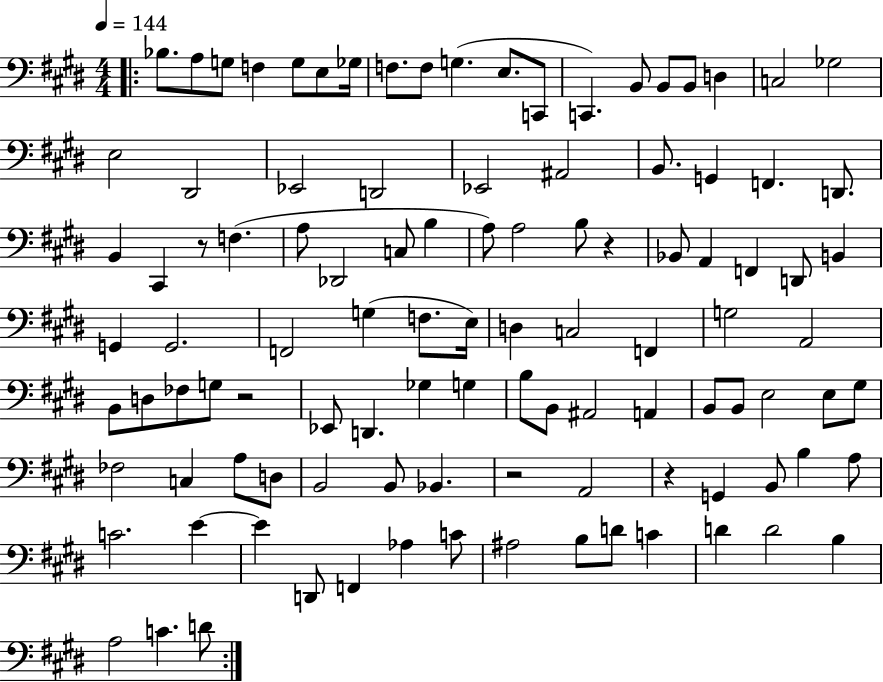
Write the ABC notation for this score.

X:1
T:
M:4/4
L:1/8
Q:1/4=144
K:E clef=bass
|: _B,3/2 A, =G, =F,2 =G, E, _G,/2 | =F,3/2 =F, (=G,3 E,3/2 =C,, | =C,,3) B,, B,, B,, =D,2 | =C,4 _G,4 |
E,4 D,,4 | _E,,4 =D,,4 | _E,,4 ^A,,4 | B,,3/2 =G,,2 =F,,3 =D,,3/2 |
B,,2 C,,2 z (=F,3 | A, _D,,4 =C, B,2 | A,) A,4 B, z2 | _B,, A,,2 =F,,2 =D,, =B,,2 |
=G,,2 =G,,6 | =F,,4 (=G,2 =F,3/2 E,/2) | =D,2 =C,4 =F,,2 | =G,4 A,,4 |
B,, =D, _F, =G, z4 | _E,, =D,,3 _G,2 =G,2 | B, B,, ^A,,4 =A,,2 | B,, B,, E,4 E, G, |
_F,4 =C,2 A, =D, | B,,4 B,, _B,,3 | z4 A,,4 | z2 =G,,2 B,, B,2 A, |
=C6 E2- | E2 =D,, =F,,2 _A,2 =C | ^A,4 B, =D =C2 | =D2 =D4 B,2 |
A,4 =C3 =D :|